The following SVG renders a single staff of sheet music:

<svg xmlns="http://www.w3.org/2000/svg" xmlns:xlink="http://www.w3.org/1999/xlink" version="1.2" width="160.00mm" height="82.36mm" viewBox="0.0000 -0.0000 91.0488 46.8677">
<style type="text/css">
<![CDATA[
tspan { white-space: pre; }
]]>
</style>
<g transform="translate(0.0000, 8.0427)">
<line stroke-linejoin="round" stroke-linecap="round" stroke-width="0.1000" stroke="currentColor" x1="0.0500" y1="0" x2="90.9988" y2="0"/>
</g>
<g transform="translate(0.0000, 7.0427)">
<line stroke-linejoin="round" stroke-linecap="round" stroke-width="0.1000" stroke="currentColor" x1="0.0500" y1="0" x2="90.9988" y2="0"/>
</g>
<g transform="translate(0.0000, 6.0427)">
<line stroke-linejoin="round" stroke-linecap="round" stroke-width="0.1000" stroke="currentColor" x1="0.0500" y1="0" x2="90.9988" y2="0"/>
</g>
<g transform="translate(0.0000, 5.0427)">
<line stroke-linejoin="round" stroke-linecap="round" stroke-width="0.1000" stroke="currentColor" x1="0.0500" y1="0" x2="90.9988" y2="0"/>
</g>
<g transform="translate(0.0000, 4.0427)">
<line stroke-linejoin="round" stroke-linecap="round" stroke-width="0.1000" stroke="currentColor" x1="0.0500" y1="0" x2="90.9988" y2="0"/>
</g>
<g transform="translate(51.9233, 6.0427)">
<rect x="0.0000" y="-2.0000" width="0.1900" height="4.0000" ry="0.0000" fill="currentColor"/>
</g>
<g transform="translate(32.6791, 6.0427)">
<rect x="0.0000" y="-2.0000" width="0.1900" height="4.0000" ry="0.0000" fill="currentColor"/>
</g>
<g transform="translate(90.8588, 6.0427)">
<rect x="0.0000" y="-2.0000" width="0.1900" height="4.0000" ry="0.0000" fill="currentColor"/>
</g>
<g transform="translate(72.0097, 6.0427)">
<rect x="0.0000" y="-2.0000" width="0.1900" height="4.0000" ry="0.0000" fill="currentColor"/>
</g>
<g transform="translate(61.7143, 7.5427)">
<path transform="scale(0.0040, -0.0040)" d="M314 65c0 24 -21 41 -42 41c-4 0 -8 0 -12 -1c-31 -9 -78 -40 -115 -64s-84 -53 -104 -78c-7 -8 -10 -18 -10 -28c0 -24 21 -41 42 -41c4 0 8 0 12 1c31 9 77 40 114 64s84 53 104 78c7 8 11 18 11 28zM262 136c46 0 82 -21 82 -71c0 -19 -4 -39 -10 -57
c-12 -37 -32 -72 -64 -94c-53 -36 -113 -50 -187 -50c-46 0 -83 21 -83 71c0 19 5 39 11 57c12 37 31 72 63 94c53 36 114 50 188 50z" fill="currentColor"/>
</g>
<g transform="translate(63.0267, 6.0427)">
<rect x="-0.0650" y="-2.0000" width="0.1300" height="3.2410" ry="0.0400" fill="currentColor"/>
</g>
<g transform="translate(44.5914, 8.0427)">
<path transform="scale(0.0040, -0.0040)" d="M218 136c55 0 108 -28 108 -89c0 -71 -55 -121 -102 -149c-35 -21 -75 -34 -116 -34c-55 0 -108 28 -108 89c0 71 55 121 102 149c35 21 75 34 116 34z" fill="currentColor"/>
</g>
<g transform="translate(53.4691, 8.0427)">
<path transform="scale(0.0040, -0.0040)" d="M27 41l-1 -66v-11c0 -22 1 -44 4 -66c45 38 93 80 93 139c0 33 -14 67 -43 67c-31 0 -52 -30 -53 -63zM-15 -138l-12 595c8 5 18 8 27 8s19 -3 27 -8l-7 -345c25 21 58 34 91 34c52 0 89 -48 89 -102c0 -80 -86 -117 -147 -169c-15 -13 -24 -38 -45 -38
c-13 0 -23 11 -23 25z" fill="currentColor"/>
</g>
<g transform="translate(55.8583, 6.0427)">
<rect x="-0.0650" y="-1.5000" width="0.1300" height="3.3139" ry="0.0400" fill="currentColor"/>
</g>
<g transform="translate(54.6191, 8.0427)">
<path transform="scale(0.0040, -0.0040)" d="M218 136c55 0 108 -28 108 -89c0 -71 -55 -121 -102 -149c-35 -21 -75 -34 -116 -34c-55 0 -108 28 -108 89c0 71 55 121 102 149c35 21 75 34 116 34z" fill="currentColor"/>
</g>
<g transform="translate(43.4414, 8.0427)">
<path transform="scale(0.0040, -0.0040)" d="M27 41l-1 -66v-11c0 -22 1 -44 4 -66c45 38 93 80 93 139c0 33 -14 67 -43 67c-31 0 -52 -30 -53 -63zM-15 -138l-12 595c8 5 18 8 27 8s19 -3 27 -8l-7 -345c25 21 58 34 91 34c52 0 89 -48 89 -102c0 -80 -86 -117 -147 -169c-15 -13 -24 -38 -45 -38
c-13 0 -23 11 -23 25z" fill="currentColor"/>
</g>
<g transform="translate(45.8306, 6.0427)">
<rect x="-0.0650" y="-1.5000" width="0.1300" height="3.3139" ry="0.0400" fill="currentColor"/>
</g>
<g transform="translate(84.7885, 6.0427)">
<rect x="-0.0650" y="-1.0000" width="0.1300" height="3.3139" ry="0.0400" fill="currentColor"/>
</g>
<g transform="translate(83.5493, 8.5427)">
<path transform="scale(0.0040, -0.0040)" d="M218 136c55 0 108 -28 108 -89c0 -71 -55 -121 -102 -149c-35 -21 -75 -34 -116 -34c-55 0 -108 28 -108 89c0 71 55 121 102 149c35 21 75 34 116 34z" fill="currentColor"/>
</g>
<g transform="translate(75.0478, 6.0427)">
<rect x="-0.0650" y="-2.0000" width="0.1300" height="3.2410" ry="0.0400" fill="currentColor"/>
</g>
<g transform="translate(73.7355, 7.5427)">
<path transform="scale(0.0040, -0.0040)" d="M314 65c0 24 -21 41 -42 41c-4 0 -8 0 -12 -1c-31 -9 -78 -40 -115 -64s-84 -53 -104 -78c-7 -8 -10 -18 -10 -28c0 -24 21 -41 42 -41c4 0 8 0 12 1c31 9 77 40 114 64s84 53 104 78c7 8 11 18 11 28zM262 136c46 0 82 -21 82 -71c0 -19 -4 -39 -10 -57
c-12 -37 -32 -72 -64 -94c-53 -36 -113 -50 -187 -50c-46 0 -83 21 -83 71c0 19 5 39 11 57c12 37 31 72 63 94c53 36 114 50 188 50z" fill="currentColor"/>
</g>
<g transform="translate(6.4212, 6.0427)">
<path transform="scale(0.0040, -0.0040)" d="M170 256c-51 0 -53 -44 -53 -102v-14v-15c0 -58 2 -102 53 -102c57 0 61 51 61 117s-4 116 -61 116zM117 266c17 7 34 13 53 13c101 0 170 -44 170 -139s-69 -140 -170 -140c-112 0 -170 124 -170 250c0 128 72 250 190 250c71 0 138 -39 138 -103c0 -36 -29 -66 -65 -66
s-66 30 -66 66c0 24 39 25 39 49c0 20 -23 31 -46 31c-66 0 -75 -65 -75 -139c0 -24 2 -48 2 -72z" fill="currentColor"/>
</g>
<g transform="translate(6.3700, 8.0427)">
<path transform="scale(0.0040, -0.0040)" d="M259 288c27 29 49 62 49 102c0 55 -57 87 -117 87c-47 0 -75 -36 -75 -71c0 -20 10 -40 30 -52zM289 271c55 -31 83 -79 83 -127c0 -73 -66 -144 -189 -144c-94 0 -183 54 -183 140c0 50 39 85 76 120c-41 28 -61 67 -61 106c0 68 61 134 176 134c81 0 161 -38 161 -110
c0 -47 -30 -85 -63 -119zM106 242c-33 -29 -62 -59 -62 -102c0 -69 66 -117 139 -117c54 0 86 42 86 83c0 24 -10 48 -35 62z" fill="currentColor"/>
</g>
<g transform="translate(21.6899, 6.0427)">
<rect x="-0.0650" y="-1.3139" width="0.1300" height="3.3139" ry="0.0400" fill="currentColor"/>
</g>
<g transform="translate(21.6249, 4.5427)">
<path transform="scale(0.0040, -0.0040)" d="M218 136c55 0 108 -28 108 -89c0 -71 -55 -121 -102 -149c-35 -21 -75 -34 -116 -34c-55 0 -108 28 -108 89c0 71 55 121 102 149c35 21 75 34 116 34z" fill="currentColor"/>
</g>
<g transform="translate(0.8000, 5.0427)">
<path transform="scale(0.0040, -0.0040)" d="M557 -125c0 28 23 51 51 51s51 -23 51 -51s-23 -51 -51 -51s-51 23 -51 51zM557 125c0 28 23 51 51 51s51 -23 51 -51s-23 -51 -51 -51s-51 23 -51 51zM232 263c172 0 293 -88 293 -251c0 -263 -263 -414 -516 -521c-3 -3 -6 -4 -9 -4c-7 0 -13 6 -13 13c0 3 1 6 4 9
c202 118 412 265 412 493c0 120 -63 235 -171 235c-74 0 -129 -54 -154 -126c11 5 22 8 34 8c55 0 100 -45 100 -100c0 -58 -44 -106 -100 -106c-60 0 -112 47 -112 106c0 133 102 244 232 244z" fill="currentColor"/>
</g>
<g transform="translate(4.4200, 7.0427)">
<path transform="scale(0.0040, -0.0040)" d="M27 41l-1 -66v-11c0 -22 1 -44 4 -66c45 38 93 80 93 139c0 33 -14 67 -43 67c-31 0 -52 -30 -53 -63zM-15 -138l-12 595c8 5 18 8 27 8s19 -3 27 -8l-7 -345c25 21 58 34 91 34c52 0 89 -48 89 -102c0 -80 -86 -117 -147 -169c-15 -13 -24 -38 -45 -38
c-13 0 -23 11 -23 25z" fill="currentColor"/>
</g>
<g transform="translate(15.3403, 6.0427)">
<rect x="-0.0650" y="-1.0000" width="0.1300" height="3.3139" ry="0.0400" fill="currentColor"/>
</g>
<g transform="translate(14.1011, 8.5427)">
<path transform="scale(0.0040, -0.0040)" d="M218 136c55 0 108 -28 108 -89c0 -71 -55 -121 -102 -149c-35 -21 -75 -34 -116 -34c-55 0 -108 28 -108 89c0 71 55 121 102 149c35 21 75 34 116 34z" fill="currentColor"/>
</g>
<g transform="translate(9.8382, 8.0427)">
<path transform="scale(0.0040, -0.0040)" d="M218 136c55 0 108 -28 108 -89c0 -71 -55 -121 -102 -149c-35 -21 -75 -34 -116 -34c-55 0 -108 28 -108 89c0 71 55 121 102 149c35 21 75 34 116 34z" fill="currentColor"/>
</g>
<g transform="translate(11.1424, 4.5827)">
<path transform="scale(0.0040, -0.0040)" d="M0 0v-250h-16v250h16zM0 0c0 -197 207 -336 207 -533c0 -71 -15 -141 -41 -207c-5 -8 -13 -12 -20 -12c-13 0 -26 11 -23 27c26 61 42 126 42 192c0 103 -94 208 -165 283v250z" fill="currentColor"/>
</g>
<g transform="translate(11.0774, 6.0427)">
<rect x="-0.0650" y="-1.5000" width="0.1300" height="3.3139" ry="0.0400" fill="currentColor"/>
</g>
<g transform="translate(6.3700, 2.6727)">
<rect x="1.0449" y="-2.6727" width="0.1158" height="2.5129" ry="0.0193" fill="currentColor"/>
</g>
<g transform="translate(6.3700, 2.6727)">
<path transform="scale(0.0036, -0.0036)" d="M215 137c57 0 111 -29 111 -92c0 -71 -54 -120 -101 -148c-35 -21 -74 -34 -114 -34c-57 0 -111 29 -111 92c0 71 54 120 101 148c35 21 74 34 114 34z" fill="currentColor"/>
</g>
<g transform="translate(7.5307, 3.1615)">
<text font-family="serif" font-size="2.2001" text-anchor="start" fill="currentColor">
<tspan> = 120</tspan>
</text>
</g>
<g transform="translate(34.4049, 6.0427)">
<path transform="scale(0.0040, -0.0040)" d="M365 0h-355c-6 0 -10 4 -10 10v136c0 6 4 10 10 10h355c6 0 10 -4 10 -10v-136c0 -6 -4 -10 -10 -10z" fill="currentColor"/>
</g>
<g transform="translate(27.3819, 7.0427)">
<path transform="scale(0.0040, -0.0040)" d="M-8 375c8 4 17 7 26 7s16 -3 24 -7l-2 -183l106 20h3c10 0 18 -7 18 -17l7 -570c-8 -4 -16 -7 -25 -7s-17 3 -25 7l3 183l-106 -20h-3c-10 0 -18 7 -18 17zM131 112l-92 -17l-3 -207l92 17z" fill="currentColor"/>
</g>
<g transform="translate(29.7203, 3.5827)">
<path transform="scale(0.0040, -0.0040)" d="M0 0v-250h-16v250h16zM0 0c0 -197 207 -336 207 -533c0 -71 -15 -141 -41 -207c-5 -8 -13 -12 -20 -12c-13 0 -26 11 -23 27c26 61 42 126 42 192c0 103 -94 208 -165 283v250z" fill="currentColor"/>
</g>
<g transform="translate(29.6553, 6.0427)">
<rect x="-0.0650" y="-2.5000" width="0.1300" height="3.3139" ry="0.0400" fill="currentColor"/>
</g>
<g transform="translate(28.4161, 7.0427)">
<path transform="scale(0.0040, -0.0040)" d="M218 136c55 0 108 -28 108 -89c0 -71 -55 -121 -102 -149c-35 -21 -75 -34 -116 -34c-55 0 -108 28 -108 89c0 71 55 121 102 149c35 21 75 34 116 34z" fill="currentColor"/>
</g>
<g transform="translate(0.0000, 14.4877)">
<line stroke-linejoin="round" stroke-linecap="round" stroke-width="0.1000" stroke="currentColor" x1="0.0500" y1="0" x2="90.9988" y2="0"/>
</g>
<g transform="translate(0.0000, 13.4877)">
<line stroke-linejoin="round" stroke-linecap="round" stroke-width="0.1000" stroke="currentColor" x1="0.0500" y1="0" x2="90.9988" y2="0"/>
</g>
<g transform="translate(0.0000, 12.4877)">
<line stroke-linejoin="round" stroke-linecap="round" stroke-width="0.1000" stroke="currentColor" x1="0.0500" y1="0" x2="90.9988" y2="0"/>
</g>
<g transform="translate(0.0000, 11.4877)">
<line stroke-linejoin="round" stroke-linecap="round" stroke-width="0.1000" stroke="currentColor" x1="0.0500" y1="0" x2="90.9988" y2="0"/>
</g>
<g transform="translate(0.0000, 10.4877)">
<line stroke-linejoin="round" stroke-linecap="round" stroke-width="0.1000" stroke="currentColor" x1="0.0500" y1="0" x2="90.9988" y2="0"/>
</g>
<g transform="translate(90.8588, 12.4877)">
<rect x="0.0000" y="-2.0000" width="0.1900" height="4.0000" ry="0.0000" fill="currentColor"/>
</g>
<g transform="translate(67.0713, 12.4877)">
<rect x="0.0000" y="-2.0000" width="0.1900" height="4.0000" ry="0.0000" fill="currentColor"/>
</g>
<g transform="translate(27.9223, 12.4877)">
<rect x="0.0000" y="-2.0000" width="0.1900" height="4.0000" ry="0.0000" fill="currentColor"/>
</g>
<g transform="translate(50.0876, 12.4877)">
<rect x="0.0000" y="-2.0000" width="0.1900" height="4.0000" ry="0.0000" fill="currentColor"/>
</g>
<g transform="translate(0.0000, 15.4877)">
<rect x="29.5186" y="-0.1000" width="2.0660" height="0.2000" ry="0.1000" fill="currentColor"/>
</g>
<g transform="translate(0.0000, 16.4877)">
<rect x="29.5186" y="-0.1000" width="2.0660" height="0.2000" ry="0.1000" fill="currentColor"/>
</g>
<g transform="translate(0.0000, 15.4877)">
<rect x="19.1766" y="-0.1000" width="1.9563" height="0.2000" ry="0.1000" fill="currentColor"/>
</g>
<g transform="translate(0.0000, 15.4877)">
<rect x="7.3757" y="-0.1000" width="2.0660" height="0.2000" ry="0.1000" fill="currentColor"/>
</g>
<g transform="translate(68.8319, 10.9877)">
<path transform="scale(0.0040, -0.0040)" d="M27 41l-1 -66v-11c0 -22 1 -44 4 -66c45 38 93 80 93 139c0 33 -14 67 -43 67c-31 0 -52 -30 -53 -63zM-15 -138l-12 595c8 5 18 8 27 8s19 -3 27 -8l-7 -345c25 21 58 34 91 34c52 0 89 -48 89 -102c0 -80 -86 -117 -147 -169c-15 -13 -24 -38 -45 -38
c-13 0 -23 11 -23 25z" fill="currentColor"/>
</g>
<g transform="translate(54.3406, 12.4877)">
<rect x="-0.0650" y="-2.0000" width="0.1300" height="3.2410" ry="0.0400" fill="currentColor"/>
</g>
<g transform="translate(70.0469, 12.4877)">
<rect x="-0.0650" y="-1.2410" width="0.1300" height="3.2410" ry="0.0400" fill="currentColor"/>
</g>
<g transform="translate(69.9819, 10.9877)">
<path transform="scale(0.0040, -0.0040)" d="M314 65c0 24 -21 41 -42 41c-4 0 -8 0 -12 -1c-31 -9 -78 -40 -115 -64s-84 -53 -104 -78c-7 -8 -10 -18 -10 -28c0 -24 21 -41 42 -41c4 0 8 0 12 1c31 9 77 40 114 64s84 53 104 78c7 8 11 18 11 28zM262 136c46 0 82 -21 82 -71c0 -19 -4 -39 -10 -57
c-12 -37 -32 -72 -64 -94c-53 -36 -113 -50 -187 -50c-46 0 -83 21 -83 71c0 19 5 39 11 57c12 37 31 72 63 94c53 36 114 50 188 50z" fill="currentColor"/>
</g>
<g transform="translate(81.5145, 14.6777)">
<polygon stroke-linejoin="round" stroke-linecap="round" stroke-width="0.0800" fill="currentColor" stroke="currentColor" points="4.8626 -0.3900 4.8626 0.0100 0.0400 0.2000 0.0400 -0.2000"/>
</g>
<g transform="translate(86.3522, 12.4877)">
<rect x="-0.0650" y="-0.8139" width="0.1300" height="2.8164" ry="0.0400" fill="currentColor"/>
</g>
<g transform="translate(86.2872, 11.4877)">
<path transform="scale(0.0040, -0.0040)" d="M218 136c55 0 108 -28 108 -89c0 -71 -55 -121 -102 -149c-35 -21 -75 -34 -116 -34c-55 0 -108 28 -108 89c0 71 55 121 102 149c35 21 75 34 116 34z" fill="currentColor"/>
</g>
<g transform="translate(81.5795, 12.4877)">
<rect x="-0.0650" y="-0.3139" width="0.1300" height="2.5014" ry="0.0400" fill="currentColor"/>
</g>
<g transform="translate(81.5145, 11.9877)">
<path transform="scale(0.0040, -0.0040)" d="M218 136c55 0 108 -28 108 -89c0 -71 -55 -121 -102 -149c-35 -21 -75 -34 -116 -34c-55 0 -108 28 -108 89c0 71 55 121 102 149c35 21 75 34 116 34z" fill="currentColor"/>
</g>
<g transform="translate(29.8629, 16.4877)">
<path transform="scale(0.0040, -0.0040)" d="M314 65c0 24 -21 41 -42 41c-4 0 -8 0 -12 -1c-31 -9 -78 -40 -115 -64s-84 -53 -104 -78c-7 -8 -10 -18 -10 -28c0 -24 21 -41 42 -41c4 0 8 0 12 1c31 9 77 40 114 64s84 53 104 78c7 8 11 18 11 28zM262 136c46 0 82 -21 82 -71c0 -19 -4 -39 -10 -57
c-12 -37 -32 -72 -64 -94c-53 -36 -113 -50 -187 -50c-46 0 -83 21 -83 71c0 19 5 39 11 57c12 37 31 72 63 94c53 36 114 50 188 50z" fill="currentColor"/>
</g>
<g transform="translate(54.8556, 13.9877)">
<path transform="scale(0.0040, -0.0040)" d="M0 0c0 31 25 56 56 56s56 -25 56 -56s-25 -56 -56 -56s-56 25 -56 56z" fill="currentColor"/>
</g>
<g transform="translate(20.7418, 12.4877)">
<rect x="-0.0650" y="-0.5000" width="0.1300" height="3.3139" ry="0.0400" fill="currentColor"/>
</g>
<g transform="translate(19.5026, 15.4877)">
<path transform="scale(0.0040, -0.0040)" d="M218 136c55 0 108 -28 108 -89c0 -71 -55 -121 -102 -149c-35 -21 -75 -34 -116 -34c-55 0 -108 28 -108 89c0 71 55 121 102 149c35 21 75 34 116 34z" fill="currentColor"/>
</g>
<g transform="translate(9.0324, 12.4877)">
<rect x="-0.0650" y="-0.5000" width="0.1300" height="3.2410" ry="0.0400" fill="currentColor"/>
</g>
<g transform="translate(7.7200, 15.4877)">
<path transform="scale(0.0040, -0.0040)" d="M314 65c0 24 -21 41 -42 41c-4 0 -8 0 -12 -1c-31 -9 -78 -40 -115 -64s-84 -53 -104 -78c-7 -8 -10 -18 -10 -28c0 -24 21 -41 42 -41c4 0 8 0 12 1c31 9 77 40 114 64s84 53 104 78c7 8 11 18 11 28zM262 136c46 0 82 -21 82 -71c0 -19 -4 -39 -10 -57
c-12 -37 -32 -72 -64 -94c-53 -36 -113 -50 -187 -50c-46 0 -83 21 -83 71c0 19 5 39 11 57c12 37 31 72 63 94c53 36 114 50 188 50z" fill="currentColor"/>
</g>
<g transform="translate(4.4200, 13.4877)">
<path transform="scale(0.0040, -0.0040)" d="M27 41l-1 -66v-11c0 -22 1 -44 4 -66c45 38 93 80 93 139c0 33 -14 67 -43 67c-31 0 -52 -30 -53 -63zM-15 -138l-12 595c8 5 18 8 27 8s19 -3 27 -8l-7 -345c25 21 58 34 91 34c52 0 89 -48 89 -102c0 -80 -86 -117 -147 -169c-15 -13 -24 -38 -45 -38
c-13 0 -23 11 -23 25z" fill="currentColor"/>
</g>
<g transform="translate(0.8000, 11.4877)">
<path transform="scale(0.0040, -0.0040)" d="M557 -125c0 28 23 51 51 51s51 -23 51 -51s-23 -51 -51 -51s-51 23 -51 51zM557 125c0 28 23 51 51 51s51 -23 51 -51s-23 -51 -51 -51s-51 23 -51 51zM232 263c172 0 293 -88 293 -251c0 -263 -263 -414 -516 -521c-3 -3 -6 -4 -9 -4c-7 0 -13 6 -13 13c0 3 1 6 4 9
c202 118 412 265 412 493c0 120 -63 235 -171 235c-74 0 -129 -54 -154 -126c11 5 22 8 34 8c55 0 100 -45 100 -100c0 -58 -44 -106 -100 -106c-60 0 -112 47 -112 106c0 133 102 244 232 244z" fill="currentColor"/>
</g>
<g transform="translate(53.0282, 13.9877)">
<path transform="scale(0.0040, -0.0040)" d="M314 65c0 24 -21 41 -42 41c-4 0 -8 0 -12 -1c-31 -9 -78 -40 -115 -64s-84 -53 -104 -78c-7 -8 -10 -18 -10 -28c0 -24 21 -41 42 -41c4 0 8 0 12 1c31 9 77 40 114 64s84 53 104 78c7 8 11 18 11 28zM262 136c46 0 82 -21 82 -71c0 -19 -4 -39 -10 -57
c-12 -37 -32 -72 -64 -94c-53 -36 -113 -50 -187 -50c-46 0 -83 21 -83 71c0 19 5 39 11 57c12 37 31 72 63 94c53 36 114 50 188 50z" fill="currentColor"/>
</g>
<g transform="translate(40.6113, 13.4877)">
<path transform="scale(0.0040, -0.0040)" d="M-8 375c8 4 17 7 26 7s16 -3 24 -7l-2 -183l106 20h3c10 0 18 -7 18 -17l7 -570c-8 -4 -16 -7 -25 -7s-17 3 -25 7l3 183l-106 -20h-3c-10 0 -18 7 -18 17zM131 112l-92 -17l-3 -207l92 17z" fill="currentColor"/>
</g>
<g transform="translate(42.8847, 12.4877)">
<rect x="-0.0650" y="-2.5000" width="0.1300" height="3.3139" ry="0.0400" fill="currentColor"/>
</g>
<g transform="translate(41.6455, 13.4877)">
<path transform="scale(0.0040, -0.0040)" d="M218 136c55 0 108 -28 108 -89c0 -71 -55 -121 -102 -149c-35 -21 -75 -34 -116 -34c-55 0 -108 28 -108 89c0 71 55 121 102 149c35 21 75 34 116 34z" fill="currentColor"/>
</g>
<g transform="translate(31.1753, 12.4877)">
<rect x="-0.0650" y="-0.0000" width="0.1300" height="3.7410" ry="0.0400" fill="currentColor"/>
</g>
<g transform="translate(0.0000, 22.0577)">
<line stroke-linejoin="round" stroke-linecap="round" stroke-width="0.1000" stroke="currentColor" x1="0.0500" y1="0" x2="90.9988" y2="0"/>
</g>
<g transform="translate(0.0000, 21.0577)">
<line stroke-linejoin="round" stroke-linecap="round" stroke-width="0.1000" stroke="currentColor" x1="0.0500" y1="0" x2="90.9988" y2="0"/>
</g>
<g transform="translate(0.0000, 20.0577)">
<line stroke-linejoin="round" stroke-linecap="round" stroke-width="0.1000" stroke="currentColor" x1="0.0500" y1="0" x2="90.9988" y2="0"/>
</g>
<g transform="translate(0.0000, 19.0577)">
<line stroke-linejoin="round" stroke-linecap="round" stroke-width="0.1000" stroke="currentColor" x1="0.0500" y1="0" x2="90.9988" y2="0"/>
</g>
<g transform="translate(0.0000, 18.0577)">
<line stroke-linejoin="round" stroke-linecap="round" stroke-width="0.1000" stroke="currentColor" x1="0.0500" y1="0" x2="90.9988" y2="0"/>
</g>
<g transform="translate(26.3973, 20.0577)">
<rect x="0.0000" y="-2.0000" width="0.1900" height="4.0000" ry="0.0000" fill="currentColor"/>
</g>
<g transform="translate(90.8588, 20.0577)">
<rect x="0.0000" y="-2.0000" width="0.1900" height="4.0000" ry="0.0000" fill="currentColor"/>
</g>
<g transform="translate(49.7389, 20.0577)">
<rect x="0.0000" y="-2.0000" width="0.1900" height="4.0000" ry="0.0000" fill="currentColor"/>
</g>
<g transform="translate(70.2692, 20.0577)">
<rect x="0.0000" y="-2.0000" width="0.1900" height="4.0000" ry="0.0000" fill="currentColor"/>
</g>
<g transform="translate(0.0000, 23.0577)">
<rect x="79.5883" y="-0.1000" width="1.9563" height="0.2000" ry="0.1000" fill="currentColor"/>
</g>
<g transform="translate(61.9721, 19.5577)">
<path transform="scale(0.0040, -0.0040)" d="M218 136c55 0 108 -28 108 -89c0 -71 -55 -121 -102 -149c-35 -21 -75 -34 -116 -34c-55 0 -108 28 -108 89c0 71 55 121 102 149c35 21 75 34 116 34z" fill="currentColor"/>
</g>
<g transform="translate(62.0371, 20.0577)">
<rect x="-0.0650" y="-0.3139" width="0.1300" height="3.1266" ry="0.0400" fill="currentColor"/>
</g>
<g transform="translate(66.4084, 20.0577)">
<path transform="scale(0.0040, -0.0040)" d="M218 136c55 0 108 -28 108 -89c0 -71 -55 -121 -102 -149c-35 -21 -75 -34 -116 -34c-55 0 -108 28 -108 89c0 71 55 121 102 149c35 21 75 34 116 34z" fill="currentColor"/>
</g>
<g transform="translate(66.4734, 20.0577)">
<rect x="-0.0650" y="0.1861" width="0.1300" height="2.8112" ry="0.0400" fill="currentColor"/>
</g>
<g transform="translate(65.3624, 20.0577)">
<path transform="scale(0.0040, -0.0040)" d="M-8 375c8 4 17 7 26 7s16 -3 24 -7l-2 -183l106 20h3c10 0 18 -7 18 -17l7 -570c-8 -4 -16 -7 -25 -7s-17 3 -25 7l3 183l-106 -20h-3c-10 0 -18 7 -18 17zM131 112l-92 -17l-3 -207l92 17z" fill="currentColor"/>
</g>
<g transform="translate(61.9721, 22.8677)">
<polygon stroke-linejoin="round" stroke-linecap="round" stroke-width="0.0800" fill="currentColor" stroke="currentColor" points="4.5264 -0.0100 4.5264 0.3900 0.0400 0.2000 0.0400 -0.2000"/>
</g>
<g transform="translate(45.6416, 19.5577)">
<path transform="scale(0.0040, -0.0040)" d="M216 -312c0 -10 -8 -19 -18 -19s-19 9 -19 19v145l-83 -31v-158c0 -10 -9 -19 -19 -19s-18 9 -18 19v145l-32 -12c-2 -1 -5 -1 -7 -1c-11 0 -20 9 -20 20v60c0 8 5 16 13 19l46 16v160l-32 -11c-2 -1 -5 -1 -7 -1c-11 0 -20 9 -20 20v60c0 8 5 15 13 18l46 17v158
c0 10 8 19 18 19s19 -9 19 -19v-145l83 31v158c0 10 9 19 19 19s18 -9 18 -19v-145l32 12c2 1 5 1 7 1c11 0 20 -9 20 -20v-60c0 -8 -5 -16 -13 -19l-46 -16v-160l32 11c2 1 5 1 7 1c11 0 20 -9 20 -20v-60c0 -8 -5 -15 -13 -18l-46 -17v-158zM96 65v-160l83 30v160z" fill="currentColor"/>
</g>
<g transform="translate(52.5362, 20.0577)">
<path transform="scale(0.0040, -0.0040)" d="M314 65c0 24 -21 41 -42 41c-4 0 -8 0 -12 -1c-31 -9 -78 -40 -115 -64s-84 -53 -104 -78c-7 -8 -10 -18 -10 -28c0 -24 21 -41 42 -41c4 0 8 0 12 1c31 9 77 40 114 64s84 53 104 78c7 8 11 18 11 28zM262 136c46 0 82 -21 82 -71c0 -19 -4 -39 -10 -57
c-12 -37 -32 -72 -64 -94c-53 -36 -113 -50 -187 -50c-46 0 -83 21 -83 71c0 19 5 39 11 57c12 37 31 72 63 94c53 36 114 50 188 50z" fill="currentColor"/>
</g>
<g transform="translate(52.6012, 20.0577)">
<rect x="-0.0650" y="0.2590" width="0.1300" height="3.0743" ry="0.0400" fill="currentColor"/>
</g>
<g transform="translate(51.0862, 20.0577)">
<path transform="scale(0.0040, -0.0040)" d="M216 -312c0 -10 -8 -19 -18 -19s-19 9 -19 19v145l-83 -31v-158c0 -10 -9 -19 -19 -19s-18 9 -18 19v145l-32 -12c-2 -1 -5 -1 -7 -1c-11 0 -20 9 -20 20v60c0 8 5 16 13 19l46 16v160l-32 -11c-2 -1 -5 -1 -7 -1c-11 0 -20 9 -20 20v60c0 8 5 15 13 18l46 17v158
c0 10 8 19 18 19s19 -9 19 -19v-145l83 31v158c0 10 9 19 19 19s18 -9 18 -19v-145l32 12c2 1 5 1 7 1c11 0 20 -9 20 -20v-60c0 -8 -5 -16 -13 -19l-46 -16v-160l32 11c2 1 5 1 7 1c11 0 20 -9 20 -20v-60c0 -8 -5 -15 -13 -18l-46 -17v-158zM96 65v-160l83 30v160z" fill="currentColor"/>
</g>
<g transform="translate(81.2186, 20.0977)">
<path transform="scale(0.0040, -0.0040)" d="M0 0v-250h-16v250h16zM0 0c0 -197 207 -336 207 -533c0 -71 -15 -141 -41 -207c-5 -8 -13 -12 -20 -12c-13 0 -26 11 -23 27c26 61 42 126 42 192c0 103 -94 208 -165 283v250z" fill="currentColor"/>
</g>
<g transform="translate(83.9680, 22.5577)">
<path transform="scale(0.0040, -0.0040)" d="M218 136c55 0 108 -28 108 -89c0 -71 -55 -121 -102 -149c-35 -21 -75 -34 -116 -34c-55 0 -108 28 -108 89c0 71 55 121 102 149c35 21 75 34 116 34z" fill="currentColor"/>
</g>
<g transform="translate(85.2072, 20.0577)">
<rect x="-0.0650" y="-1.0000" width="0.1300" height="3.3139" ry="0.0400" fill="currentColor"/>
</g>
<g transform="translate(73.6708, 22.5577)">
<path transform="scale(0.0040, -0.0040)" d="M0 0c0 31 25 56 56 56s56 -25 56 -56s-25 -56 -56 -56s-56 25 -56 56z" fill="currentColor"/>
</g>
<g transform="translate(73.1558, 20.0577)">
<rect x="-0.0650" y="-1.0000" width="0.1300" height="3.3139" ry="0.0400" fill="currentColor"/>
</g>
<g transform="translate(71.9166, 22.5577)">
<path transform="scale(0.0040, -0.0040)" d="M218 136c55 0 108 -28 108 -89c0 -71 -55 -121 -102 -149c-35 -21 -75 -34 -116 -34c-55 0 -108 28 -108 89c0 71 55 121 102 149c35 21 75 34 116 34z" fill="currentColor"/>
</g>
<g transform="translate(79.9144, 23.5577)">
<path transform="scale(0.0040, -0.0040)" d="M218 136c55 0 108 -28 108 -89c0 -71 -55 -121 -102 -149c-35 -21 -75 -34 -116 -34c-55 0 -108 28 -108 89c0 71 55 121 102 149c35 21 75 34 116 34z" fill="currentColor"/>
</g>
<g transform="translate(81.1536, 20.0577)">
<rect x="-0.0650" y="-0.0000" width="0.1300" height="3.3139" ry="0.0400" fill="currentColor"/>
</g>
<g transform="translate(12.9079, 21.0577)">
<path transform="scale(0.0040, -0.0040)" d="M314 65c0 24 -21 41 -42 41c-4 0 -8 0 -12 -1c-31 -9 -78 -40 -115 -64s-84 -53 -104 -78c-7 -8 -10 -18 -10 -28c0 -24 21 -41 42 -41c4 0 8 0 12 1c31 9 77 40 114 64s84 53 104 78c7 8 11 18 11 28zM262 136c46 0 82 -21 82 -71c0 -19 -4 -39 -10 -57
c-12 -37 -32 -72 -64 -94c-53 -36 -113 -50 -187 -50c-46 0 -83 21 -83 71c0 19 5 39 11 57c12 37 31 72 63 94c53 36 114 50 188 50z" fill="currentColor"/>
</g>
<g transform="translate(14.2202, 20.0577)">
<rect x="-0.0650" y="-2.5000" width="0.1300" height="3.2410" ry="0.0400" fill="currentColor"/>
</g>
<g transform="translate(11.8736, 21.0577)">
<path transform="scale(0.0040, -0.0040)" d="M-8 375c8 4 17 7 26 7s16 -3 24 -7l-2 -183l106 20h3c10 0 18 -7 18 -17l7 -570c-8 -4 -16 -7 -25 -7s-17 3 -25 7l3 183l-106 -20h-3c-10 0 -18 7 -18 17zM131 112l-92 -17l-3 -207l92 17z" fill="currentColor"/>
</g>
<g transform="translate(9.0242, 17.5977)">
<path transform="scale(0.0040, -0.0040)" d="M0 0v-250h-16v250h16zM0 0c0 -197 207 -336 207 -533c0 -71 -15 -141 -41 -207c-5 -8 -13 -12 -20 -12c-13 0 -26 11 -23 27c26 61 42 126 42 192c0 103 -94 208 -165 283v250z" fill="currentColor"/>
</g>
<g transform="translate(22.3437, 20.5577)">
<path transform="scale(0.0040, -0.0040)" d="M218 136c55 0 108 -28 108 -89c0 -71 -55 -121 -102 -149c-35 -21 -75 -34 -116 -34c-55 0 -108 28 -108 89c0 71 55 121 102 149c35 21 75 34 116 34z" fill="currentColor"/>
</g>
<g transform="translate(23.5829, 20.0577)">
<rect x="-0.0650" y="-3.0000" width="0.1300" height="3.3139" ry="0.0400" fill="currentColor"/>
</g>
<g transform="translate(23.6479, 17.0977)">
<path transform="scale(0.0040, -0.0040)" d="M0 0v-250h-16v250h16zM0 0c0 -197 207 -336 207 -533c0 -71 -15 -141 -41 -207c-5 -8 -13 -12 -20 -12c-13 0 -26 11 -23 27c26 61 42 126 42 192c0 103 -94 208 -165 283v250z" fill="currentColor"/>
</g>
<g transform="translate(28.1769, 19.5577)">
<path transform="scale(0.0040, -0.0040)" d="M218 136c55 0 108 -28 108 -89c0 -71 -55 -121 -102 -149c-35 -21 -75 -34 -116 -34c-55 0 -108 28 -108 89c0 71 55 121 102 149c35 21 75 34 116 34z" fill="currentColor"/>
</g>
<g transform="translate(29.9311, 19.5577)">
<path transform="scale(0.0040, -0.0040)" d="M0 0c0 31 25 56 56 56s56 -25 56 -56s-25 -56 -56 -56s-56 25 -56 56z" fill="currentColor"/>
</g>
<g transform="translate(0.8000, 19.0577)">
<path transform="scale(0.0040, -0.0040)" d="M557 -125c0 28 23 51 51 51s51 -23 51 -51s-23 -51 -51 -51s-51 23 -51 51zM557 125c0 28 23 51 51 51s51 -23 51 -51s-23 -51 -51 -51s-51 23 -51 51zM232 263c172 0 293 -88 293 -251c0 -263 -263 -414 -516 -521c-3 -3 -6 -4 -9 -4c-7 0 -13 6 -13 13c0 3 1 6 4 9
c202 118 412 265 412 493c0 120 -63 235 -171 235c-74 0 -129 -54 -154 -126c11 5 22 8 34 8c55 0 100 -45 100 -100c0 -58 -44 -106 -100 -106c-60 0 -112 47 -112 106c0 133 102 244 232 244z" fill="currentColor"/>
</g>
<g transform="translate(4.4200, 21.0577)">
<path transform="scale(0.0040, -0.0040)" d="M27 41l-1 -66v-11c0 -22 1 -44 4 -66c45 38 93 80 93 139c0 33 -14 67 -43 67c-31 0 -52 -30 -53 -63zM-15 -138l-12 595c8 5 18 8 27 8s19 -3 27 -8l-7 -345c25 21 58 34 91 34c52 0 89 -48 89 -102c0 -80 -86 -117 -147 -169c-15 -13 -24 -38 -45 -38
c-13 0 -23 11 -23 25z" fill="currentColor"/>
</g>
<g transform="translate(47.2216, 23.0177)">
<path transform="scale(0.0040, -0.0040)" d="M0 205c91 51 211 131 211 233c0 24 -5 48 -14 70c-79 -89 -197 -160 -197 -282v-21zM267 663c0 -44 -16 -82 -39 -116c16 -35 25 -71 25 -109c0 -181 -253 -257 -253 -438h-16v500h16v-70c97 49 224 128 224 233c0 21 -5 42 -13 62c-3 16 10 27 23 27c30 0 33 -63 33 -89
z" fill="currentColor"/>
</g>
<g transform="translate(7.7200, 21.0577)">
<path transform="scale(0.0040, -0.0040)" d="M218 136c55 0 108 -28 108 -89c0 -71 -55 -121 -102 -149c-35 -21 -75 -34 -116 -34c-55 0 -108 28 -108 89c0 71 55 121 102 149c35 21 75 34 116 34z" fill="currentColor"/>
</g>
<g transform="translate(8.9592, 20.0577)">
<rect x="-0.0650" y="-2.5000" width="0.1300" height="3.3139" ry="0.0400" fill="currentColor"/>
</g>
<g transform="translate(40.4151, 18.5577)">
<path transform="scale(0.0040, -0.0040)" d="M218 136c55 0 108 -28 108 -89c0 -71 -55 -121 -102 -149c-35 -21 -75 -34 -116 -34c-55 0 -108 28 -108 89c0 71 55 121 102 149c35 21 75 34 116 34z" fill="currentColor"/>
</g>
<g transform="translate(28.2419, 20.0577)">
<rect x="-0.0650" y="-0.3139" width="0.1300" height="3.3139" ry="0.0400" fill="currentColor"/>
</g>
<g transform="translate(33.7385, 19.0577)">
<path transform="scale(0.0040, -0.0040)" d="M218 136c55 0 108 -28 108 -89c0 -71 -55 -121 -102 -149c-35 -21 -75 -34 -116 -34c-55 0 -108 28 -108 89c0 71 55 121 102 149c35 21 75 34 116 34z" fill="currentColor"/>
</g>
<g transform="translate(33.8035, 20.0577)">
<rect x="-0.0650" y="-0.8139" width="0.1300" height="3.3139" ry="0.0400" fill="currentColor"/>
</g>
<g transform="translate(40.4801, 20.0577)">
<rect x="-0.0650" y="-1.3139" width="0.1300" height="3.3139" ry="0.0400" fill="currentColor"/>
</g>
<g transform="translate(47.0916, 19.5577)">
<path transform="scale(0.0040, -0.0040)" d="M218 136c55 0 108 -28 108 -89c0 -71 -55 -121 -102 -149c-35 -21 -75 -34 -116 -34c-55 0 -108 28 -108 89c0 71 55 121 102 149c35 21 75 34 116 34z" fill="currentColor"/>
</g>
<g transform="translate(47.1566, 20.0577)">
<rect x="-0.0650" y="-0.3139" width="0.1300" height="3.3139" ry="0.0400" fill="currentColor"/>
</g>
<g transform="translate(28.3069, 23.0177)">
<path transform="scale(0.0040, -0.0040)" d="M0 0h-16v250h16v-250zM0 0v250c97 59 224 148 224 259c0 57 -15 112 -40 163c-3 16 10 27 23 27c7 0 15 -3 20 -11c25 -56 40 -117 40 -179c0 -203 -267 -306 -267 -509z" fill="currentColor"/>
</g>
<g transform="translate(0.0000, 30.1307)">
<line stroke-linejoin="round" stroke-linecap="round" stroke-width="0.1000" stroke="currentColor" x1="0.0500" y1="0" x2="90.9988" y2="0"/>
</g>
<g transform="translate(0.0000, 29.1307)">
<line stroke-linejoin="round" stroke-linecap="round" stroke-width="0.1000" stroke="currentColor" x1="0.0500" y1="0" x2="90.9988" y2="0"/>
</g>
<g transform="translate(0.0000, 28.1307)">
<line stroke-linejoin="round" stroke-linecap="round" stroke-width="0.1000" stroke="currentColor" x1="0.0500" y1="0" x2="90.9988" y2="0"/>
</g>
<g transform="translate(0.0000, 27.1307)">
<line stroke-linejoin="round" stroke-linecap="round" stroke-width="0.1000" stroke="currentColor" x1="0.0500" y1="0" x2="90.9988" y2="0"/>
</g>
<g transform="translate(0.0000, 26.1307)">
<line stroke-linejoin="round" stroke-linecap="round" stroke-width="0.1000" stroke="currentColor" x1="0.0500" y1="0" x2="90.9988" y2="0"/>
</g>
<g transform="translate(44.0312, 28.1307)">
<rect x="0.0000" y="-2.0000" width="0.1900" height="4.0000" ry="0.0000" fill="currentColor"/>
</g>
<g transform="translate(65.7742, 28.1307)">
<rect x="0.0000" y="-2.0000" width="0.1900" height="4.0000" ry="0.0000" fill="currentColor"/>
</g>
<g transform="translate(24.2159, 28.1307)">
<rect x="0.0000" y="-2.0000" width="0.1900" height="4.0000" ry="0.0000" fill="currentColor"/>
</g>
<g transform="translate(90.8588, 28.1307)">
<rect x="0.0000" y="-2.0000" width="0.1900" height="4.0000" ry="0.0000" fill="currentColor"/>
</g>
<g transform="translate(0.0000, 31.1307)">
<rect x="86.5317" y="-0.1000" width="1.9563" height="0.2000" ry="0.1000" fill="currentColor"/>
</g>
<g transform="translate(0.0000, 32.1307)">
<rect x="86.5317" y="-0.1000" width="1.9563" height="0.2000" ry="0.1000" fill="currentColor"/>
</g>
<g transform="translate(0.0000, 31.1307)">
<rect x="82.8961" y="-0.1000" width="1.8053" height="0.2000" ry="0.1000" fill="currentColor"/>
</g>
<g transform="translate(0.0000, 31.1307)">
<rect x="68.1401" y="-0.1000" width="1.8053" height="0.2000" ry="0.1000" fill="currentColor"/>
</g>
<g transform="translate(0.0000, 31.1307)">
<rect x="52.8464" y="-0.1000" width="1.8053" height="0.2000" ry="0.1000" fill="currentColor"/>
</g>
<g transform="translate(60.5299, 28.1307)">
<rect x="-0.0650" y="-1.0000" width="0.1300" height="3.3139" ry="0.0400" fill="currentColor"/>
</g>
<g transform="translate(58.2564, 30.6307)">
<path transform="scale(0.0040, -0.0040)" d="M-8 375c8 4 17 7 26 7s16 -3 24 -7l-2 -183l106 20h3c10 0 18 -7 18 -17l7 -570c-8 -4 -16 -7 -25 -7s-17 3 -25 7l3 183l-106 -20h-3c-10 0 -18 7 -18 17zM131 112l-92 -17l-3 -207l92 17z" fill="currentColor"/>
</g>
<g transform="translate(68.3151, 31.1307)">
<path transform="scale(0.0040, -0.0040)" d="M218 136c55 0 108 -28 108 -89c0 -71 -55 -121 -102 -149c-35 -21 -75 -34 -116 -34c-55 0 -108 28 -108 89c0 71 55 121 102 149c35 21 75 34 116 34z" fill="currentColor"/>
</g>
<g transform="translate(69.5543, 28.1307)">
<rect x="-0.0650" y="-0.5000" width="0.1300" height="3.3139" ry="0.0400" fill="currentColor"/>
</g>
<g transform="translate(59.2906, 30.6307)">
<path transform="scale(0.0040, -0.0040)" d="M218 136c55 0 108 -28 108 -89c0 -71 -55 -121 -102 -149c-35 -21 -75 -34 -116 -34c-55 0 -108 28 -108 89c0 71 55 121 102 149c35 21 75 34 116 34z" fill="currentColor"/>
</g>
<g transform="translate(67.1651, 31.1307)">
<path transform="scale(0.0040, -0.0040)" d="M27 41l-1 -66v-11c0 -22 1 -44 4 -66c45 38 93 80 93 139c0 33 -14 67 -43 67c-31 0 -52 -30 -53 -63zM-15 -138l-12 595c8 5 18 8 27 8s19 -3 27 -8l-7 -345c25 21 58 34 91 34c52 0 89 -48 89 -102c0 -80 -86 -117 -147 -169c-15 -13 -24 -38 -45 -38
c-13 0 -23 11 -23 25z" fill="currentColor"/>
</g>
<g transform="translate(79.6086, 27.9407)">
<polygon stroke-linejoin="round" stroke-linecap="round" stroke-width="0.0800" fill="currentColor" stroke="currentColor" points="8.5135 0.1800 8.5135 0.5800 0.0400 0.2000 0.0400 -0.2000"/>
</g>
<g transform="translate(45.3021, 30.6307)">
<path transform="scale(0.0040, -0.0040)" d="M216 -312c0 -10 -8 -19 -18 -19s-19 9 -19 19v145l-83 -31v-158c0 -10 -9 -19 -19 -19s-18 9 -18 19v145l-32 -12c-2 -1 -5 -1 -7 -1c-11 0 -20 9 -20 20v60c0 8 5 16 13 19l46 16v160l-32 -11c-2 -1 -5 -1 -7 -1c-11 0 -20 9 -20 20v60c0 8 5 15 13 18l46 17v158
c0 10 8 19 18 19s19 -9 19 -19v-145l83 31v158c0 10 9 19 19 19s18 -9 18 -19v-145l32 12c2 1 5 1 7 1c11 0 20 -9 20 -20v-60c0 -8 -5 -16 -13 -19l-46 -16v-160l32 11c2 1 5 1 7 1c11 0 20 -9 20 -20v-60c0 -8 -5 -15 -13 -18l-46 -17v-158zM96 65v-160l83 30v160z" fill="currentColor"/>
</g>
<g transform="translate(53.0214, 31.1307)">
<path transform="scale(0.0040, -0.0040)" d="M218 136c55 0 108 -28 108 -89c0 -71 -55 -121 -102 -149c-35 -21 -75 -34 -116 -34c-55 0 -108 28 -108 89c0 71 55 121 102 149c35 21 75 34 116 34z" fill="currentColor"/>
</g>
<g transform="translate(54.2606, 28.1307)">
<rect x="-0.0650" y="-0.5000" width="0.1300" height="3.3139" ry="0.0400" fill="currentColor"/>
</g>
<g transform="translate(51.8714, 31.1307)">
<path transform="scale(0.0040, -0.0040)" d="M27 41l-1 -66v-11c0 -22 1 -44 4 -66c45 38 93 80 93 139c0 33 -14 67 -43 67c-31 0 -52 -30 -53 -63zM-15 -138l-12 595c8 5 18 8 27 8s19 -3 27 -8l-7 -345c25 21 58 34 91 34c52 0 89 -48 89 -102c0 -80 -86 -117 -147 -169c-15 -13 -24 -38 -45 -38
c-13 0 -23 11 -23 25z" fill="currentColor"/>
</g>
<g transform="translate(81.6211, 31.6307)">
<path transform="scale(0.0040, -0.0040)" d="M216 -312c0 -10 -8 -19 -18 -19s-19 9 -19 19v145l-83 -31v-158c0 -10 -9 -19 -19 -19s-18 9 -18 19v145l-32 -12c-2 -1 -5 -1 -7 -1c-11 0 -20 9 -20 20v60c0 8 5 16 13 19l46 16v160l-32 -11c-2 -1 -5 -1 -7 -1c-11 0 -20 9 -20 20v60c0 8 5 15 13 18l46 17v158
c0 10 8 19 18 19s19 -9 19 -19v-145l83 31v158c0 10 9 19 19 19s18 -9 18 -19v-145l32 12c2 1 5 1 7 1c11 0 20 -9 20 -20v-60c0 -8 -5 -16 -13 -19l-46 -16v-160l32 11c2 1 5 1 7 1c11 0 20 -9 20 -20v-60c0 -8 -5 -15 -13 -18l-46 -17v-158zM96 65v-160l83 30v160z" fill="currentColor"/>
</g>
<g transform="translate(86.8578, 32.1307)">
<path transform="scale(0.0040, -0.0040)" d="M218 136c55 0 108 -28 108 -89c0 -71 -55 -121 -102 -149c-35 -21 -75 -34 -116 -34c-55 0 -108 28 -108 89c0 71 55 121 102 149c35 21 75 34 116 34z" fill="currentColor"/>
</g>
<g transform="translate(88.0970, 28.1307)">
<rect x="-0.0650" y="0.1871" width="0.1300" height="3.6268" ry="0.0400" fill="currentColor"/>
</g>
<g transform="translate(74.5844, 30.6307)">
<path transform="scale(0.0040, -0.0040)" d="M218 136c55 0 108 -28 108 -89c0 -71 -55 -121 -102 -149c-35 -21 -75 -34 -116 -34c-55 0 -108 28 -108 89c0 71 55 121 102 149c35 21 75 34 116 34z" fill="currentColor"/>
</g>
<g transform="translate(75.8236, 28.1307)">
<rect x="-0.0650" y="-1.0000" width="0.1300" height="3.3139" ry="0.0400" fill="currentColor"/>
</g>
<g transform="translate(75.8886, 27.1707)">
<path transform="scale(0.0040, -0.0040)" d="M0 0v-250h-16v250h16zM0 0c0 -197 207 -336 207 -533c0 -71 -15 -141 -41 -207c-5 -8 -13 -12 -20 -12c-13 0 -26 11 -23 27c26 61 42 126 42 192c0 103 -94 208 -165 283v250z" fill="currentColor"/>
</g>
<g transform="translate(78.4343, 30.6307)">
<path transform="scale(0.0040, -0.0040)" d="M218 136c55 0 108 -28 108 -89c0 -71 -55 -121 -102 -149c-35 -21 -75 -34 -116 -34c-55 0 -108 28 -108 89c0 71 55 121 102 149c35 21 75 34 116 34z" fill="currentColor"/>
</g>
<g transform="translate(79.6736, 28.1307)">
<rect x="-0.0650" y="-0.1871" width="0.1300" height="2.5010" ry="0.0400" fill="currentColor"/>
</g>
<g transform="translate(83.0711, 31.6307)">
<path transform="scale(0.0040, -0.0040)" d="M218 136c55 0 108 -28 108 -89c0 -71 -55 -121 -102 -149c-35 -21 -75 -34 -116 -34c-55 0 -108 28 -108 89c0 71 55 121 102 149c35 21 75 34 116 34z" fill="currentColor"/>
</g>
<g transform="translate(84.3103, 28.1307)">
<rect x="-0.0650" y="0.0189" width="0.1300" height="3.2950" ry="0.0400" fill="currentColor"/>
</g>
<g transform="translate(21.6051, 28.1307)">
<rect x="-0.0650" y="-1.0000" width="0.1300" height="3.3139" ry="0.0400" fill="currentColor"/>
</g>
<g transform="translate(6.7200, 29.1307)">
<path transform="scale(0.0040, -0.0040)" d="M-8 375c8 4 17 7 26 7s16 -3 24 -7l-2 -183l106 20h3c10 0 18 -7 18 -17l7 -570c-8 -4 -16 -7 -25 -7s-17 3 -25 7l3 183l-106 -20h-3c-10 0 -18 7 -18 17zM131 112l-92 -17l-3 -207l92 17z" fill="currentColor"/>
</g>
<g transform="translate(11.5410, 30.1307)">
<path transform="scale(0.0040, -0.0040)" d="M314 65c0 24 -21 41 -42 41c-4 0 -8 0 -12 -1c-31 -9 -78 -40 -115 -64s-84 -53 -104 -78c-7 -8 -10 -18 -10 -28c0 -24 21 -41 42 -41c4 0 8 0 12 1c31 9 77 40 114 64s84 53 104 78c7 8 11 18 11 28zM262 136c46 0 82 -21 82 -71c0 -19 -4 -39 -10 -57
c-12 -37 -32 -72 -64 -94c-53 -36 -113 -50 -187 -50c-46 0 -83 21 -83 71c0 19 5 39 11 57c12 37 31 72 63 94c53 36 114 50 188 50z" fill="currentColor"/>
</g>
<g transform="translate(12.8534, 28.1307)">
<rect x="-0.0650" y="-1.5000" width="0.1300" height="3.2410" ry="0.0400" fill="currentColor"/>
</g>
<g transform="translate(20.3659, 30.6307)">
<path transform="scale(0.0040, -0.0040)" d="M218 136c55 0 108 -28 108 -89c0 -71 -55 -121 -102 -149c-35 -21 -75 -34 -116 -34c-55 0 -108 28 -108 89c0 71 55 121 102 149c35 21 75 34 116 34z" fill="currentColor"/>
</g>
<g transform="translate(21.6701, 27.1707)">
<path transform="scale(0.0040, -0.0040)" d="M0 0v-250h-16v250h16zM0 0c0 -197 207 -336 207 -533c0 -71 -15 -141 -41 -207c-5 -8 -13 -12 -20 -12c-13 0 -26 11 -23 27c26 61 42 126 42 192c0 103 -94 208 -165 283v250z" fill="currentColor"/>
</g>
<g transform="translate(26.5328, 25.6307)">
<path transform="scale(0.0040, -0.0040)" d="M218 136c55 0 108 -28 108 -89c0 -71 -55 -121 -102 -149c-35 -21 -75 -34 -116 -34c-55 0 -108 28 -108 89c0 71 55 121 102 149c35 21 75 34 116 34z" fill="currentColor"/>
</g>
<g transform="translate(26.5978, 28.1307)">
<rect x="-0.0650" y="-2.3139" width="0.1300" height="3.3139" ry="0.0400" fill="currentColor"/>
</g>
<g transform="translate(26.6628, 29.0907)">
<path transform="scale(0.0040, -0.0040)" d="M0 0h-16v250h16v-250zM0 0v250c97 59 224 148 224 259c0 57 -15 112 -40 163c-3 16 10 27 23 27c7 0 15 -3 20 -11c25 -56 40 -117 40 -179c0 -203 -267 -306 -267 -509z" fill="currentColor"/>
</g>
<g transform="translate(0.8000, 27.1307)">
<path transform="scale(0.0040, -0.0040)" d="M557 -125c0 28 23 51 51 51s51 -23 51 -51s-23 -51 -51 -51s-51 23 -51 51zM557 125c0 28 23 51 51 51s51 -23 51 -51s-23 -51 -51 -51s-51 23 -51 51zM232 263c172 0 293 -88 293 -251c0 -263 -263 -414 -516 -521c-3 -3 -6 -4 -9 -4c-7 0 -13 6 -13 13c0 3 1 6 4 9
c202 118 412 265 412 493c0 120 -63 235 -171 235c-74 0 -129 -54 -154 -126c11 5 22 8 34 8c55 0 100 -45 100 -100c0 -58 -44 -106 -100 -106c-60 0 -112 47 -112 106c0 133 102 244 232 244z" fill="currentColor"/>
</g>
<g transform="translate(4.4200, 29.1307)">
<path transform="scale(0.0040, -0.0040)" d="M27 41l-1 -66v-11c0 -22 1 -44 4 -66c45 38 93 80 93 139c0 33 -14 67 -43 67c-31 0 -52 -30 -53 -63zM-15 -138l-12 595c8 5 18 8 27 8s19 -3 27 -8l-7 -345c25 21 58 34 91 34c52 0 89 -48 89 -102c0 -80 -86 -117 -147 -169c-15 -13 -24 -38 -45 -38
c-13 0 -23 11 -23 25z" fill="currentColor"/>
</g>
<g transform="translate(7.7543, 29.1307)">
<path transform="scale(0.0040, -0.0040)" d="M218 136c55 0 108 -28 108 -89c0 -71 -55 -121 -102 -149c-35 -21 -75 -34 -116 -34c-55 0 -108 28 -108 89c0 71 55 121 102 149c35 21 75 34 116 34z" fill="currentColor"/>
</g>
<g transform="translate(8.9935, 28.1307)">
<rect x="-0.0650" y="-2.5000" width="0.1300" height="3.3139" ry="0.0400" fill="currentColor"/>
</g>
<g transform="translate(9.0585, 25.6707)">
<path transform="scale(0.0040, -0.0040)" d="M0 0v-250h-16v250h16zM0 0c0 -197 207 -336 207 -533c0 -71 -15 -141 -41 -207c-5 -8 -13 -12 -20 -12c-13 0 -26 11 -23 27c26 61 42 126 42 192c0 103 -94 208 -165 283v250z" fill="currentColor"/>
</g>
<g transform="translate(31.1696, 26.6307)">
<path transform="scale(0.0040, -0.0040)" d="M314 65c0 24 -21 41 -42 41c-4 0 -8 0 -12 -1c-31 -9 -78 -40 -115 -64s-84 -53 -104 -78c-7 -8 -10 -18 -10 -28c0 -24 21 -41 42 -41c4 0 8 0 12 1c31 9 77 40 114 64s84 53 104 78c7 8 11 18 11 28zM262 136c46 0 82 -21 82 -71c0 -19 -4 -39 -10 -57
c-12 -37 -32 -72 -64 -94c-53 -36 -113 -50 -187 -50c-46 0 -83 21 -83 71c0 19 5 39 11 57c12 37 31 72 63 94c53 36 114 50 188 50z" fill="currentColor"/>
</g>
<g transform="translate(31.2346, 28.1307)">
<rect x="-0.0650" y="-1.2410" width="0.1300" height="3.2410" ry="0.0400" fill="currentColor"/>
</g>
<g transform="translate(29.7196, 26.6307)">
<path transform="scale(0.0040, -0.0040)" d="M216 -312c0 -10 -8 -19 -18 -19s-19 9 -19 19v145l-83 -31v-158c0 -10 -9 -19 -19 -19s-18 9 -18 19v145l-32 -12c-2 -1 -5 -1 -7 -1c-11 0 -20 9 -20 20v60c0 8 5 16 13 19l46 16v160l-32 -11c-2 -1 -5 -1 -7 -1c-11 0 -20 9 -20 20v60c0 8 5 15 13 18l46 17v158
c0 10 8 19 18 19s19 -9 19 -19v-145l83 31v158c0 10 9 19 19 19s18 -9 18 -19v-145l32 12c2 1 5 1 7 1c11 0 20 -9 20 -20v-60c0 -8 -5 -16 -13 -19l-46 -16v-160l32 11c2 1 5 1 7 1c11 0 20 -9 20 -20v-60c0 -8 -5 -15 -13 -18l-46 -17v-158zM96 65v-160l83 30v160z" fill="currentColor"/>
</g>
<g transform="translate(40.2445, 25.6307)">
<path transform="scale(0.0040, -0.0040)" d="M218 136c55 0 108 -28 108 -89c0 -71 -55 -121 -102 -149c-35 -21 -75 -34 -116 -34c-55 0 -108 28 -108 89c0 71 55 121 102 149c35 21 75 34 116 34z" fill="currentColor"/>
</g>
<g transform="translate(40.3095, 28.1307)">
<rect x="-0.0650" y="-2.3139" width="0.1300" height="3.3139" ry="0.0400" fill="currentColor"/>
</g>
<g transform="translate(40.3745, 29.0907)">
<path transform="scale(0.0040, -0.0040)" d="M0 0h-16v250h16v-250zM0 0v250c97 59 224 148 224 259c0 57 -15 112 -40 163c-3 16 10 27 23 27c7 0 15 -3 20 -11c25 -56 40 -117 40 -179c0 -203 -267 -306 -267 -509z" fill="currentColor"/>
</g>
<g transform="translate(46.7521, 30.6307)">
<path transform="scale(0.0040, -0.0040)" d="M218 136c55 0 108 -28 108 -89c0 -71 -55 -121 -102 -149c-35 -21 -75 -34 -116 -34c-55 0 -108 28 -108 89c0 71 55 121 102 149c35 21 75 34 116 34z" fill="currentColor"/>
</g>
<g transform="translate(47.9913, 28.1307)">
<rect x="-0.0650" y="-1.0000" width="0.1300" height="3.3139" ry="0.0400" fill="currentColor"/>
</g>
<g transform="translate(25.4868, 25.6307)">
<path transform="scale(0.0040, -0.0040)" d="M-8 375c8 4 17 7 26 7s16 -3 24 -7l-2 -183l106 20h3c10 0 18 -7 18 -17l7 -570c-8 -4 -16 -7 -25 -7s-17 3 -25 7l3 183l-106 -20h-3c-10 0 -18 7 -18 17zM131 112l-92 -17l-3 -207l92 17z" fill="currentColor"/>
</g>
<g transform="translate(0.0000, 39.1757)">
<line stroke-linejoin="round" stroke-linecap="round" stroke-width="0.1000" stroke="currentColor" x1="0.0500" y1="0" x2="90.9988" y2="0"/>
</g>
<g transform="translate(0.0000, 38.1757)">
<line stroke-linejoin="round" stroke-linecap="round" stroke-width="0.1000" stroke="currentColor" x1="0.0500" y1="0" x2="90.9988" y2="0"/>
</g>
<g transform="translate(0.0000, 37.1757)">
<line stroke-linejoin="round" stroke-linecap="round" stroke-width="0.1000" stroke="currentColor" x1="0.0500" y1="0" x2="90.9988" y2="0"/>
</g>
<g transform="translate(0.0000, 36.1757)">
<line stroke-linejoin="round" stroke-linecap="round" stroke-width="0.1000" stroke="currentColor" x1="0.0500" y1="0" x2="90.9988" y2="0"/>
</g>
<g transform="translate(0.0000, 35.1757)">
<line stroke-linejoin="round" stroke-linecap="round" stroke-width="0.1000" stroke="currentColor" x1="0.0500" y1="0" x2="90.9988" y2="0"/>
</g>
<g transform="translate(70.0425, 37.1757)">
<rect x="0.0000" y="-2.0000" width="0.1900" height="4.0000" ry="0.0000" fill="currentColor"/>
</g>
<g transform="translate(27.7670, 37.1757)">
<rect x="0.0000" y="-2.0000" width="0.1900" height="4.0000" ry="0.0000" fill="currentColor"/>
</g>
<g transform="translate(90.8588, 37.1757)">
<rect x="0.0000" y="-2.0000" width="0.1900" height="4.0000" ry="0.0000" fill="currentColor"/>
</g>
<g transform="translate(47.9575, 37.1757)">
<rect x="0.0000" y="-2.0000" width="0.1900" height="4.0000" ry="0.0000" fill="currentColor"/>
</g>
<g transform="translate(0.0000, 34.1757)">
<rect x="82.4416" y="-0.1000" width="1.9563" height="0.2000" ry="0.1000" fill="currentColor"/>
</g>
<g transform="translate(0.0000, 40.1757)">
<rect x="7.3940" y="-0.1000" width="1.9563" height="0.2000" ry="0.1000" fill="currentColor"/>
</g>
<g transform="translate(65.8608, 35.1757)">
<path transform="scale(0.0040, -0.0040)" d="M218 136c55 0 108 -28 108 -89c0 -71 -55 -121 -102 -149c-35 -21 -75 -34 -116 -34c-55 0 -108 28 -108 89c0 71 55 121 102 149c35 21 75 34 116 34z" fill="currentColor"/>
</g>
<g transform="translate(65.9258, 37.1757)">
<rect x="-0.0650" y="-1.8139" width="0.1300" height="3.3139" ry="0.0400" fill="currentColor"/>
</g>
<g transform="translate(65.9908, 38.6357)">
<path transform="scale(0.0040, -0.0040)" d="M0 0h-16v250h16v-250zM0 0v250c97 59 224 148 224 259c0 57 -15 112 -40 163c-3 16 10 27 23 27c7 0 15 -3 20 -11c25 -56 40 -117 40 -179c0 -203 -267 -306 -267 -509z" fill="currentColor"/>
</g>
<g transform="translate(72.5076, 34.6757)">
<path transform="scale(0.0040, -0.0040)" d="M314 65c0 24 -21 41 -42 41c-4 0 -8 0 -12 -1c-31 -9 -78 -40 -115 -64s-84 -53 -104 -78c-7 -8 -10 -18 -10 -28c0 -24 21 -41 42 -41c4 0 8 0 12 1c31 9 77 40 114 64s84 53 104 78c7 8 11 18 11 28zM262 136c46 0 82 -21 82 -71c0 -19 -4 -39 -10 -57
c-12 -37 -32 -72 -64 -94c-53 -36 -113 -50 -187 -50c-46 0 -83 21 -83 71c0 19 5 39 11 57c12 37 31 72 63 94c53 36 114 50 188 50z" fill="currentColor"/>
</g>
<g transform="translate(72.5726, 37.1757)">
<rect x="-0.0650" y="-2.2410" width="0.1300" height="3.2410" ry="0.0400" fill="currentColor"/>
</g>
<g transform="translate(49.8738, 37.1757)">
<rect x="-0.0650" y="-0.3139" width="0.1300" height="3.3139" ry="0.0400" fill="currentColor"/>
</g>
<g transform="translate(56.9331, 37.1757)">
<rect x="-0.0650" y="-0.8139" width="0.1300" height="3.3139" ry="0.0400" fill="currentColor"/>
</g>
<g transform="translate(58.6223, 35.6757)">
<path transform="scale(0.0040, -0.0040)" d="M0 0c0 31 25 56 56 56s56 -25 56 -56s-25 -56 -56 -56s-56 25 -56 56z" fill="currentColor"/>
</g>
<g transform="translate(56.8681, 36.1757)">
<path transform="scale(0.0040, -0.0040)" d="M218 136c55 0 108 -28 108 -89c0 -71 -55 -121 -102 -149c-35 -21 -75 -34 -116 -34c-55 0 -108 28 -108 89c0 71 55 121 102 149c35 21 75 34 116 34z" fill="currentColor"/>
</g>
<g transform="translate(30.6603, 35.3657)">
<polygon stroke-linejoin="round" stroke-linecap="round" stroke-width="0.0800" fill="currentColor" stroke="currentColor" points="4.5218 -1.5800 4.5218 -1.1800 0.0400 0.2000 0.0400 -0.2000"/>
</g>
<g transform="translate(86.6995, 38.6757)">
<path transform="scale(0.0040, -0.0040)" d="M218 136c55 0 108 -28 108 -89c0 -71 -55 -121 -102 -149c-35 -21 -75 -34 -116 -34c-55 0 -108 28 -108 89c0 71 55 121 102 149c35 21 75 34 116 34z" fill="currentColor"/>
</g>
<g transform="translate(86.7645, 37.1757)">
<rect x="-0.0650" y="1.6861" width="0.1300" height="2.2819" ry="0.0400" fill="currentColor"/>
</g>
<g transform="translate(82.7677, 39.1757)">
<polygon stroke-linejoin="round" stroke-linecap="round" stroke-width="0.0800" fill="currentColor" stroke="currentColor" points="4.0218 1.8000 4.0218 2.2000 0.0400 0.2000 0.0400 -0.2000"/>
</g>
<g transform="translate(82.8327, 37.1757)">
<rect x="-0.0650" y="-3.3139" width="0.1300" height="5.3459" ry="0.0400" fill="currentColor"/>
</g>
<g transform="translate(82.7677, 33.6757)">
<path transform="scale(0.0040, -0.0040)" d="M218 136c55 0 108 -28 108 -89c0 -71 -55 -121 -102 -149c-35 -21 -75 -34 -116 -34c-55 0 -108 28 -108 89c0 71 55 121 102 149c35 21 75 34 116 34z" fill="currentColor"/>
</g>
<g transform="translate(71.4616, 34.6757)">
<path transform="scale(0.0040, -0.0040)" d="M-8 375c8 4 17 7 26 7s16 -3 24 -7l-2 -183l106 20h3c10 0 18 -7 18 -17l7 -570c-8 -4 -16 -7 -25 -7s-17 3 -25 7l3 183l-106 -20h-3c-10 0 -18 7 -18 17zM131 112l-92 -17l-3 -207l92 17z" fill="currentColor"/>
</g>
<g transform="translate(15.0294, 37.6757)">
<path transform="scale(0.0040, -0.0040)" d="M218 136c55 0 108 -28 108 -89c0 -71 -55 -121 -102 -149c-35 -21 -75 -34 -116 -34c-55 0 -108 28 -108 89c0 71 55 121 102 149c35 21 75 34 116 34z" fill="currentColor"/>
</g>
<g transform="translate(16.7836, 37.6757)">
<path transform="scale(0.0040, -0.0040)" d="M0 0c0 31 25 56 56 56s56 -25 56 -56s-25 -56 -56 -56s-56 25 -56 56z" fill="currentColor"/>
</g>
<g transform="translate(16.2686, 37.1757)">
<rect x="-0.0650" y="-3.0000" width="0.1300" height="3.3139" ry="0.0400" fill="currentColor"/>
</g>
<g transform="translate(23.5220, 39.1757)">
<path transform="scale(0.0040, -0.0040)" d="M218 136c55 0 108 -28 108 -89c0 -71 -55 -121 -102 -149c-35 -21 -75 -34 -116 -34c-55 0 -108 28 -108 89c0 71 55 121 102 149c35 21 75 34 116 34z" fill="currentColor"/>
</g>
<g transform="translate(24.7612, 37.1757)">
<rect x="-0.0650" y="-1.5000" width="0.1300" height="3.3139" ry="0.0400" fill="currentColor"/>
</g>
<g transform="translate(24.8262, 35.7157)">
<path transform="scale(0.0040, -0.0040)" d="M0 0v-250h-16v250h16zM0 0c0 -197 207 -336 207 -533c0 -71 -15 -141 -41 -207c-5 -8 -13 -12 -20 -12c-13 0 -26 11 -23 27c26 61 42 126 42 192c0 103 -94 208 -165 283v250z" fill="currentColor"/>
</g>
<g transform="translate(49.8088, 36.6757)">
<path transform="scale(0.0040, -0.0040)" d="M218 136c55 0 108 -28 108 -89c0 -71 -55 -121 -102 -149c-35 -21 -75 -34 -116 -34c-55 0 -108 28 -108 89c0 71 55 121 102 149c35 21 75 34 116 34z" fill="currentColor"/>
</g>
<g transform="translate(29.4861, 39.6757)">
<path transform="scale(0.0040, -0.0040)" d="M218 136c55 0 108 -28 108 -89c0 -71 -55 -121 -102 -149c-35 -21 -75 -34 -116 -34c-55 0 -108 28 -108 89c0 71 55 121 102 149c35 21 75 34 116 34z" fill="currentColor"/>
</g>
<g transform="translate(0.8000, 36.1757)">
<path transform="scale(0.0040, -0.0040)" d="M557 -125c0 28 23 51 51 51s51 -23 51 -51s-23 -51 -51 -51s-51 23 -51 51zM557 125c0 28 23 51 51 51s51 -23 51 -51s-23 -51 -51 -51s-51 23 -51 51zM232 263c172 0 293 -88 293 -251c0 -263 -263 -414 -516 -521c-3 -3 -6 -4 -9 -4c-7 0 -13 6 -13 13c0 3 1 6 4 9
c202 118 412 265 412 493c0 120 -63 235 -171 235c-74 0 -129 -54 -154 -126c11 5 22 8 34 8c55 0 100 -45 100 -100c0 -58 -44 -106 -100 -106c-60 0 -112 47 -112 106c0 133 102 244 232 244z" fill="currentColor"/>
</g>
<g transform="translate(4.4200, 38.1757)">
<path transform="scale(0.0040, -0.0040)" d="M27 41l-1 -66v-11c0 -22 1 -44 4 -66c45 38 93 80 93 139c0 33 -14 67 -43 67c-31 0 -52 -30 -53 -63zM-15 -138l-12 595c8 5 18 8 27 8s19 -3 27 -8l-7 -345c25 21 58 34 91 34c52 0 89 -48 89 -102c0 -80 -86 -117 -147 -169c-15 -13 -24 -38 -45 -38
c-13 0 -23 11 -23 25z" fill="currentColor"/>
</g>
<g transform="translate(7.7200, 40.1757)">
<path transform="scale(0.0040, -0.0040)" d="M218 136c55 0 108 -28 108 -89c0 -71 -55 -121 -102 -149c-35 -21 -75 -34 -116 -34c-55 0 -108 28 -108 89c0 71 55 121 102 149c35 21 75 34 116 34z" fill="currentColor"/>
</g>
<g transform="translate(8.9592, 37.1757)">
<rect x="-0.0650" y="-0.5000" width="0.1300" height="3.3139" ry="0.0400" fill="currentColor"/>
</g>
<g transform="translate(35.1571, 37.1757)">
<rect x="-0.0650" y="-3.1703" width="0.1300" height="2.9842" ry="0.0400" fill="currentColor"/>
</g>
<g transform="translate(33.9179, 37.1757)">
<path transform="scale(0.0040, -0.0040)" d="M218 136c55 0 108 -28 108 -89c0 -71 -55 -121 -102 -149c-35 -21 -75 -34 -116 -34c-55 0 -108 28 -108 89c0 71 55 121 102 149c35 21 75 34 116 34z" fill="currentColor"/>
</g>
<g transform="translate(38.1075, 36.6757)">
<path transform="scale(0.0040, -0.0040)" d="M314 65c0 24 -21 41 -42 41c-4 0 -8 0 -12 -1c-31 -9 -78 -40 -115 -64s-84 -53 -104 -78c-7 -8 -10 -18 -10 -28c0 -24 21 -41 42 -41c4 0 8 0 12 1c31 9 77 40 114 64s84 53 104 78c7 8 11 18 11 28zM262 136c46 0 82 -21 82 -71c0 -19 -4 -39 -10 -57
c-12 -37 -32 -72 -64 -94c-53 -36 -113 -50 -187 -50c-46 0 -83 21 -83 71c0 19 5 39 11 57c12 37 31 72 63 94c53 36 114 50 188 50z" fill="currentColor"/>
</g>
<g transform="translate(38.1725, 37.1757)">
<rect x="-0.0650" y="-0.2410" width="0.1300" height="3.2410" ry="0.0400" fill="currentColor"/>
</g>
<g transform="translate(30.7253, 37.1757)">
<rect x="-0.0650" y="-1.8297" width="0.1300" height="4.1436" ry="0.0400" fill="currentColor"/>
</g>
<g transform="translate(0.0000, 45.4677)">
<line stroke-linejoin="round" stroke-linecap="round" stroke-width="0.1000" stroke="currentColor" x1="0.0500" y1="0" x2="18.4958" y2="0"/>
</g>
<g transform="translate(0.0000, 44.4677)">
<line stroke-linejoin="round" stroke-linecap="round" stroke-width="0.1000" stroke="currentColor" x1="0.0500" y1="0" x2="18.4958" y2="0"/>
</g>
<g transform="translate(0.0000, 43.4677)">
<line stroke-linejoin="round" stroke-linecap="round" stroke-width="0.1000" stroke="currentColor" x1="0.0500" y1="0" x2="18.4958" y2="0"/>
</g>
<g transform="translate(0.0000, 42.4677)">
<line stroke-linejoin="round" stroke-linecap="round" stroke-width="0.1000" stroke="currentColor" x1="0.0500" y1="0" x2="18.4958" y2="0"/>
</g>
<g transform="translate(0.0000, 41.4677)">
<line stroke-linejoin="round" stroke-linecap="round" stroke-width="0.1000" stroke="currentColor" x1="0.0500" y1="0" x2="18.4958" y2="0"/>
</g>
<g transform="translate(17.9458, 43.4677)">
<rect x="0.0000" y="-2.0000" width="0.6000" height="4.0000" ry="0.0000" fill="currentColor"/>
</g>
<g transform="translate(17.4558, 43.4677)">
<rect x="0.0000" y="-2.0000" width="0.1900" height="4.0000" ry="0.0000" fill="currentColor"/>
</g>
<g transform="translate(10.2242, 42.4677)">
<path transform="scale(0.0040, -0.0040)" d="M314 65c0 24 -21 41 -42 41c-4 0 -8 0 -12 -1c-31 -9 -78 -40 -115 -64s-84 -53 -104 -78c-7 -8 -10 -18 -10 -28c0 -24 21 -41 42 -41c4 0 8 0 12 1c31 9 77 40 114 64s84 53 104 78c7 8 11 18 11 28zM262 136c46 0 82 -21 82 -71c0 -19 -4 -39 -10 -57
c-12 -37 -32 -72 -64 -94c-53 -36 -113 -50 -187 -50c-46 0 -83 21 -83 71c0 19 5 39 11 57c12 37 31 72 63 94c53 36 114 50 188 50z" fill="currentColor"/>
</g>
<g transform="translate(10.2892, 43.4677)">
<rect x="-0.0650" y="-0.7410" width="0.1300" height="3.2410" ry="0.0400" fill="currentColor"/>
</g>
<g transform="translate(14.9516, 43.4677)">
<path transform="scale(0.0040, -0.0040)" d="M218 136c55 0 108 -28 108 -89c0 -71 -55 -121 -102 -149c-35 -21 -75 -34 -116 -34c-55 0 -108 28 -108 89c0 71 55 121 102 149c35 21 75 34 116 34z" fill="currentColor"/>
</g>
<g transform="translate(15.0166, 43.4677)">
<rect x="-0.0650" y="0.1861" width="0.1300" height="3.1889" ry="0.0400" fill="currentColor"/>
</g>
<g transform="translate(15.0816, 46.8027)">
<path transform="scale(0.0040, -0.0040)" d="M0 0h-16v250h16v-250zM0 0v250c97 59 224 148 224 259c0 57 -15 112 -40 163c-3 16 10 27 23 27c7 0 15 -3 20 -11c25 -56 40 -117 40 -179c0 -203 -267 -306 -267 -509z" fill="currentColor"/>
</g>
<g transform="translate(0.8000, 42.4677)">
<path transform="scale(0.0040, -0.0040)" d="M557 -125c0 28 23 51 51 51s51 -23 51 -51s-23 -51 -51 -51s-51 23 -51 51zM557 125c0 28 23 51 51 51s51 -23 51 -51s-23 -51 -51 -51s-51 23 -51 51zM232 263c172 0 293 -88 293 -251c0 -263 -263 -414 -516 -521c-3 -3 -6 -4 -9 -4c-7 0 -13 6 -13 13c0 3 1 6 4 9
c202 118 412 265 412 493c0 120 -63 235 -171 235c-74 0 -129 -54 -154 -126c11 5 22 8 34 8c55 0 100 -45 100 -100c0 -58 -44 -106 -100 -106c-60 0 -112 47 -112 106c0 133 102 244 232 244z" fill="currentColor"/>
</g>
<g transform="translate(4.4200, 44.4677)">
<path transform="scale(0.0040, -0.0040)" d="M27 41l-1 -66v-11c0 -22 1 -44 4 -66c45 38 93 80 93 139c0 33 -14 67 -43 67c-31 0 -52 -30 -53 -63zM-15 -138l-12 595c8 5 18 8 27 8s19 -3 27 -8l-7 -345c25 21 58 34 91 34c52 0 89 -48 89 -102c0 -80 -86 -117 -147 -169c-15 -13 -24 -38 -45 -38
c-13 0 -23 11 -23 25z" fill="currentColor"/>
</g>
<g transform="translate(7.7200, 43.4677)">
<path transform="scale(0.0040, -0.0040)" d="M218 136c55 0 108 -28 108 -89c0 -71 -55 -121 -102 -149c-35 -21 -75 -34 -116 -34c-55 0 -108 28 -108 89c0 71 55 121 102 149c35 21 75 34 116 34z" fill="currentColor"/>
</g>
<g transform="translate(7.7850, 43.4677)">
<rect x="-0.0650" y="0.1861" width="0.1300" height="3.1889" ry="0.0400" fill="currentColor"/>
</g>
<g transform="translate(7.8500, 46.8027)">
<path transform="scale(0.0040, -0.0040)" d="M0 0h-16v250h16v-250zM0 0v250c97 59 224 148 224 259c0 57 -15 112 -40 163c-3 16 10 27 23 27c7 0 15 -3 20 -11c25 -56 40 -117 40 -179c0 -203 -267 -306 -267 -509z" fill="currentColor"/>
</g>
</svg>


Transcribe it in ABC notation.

X:1
T:
M:6/8
L:1/8
Q:1/4=120
K:F clef=bass
G,, F,,2 G,2 =B,, | z4 _G,,2 | _G,,2 A,,4 | A,,4 F,,2 |
E,,4 E,,2 | C,,4 =B,,2 | A,,6 | _G,4 E, F, |
B,, =B,,4 C, | E,3/2 F,2 G,2 ^E,/2 | ^D,4 E, =D, | F,,3 D,, F,,2 |
=B,, G,,4 F,, | =B, ^G,4 =B, | ^F,,2 _E,,2 =F,,2 | _E,,2 F,, F,, ^D,, C,, |
E,,2 C,3 G,, | F,, D, E,4 | E,2 F,3 A, | =B,4 D A,, |
D, F,4 D, |]